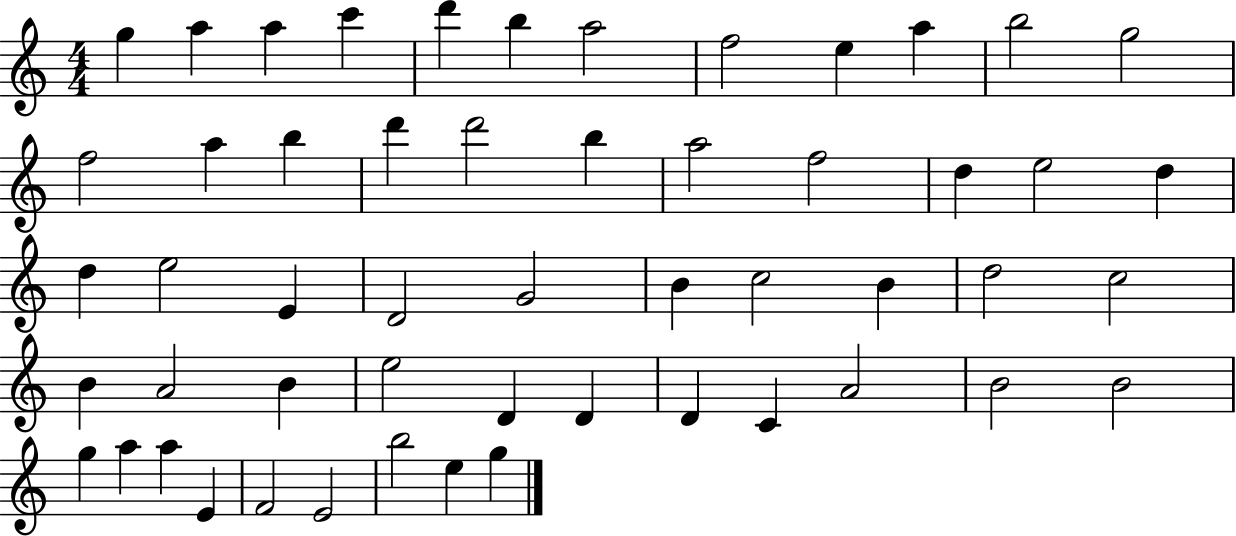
G5/q A5/q A5/q C6/q D6/q B5/q A5/h F5/h E5/q A5/q B5/h G5/h F5/h A5/q B5/q D6/q D6/h B5/q A5/h F5/h D5/q E5/h D5/q D5/q E5/h E4/q D4/h G4/h B4/q C5/h B4/q D5/h C5/h B4/q A4/h B4/q E5/h D4/q D4/q D4/q C4/q A4/h B4/h B4/h G5/q A5/q A5/q E4/q F4/h E4/h B5/h E5/q G5/q